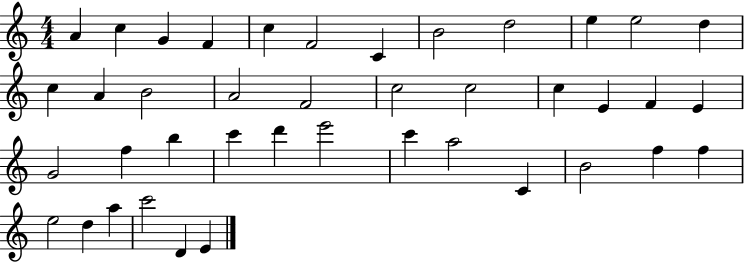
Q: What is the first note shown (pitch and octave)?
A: A4